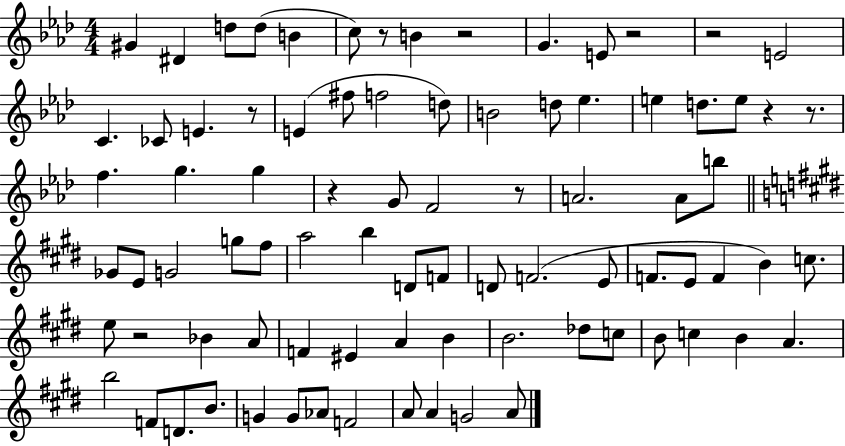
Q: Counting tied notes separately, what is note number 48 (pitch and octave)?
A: C5